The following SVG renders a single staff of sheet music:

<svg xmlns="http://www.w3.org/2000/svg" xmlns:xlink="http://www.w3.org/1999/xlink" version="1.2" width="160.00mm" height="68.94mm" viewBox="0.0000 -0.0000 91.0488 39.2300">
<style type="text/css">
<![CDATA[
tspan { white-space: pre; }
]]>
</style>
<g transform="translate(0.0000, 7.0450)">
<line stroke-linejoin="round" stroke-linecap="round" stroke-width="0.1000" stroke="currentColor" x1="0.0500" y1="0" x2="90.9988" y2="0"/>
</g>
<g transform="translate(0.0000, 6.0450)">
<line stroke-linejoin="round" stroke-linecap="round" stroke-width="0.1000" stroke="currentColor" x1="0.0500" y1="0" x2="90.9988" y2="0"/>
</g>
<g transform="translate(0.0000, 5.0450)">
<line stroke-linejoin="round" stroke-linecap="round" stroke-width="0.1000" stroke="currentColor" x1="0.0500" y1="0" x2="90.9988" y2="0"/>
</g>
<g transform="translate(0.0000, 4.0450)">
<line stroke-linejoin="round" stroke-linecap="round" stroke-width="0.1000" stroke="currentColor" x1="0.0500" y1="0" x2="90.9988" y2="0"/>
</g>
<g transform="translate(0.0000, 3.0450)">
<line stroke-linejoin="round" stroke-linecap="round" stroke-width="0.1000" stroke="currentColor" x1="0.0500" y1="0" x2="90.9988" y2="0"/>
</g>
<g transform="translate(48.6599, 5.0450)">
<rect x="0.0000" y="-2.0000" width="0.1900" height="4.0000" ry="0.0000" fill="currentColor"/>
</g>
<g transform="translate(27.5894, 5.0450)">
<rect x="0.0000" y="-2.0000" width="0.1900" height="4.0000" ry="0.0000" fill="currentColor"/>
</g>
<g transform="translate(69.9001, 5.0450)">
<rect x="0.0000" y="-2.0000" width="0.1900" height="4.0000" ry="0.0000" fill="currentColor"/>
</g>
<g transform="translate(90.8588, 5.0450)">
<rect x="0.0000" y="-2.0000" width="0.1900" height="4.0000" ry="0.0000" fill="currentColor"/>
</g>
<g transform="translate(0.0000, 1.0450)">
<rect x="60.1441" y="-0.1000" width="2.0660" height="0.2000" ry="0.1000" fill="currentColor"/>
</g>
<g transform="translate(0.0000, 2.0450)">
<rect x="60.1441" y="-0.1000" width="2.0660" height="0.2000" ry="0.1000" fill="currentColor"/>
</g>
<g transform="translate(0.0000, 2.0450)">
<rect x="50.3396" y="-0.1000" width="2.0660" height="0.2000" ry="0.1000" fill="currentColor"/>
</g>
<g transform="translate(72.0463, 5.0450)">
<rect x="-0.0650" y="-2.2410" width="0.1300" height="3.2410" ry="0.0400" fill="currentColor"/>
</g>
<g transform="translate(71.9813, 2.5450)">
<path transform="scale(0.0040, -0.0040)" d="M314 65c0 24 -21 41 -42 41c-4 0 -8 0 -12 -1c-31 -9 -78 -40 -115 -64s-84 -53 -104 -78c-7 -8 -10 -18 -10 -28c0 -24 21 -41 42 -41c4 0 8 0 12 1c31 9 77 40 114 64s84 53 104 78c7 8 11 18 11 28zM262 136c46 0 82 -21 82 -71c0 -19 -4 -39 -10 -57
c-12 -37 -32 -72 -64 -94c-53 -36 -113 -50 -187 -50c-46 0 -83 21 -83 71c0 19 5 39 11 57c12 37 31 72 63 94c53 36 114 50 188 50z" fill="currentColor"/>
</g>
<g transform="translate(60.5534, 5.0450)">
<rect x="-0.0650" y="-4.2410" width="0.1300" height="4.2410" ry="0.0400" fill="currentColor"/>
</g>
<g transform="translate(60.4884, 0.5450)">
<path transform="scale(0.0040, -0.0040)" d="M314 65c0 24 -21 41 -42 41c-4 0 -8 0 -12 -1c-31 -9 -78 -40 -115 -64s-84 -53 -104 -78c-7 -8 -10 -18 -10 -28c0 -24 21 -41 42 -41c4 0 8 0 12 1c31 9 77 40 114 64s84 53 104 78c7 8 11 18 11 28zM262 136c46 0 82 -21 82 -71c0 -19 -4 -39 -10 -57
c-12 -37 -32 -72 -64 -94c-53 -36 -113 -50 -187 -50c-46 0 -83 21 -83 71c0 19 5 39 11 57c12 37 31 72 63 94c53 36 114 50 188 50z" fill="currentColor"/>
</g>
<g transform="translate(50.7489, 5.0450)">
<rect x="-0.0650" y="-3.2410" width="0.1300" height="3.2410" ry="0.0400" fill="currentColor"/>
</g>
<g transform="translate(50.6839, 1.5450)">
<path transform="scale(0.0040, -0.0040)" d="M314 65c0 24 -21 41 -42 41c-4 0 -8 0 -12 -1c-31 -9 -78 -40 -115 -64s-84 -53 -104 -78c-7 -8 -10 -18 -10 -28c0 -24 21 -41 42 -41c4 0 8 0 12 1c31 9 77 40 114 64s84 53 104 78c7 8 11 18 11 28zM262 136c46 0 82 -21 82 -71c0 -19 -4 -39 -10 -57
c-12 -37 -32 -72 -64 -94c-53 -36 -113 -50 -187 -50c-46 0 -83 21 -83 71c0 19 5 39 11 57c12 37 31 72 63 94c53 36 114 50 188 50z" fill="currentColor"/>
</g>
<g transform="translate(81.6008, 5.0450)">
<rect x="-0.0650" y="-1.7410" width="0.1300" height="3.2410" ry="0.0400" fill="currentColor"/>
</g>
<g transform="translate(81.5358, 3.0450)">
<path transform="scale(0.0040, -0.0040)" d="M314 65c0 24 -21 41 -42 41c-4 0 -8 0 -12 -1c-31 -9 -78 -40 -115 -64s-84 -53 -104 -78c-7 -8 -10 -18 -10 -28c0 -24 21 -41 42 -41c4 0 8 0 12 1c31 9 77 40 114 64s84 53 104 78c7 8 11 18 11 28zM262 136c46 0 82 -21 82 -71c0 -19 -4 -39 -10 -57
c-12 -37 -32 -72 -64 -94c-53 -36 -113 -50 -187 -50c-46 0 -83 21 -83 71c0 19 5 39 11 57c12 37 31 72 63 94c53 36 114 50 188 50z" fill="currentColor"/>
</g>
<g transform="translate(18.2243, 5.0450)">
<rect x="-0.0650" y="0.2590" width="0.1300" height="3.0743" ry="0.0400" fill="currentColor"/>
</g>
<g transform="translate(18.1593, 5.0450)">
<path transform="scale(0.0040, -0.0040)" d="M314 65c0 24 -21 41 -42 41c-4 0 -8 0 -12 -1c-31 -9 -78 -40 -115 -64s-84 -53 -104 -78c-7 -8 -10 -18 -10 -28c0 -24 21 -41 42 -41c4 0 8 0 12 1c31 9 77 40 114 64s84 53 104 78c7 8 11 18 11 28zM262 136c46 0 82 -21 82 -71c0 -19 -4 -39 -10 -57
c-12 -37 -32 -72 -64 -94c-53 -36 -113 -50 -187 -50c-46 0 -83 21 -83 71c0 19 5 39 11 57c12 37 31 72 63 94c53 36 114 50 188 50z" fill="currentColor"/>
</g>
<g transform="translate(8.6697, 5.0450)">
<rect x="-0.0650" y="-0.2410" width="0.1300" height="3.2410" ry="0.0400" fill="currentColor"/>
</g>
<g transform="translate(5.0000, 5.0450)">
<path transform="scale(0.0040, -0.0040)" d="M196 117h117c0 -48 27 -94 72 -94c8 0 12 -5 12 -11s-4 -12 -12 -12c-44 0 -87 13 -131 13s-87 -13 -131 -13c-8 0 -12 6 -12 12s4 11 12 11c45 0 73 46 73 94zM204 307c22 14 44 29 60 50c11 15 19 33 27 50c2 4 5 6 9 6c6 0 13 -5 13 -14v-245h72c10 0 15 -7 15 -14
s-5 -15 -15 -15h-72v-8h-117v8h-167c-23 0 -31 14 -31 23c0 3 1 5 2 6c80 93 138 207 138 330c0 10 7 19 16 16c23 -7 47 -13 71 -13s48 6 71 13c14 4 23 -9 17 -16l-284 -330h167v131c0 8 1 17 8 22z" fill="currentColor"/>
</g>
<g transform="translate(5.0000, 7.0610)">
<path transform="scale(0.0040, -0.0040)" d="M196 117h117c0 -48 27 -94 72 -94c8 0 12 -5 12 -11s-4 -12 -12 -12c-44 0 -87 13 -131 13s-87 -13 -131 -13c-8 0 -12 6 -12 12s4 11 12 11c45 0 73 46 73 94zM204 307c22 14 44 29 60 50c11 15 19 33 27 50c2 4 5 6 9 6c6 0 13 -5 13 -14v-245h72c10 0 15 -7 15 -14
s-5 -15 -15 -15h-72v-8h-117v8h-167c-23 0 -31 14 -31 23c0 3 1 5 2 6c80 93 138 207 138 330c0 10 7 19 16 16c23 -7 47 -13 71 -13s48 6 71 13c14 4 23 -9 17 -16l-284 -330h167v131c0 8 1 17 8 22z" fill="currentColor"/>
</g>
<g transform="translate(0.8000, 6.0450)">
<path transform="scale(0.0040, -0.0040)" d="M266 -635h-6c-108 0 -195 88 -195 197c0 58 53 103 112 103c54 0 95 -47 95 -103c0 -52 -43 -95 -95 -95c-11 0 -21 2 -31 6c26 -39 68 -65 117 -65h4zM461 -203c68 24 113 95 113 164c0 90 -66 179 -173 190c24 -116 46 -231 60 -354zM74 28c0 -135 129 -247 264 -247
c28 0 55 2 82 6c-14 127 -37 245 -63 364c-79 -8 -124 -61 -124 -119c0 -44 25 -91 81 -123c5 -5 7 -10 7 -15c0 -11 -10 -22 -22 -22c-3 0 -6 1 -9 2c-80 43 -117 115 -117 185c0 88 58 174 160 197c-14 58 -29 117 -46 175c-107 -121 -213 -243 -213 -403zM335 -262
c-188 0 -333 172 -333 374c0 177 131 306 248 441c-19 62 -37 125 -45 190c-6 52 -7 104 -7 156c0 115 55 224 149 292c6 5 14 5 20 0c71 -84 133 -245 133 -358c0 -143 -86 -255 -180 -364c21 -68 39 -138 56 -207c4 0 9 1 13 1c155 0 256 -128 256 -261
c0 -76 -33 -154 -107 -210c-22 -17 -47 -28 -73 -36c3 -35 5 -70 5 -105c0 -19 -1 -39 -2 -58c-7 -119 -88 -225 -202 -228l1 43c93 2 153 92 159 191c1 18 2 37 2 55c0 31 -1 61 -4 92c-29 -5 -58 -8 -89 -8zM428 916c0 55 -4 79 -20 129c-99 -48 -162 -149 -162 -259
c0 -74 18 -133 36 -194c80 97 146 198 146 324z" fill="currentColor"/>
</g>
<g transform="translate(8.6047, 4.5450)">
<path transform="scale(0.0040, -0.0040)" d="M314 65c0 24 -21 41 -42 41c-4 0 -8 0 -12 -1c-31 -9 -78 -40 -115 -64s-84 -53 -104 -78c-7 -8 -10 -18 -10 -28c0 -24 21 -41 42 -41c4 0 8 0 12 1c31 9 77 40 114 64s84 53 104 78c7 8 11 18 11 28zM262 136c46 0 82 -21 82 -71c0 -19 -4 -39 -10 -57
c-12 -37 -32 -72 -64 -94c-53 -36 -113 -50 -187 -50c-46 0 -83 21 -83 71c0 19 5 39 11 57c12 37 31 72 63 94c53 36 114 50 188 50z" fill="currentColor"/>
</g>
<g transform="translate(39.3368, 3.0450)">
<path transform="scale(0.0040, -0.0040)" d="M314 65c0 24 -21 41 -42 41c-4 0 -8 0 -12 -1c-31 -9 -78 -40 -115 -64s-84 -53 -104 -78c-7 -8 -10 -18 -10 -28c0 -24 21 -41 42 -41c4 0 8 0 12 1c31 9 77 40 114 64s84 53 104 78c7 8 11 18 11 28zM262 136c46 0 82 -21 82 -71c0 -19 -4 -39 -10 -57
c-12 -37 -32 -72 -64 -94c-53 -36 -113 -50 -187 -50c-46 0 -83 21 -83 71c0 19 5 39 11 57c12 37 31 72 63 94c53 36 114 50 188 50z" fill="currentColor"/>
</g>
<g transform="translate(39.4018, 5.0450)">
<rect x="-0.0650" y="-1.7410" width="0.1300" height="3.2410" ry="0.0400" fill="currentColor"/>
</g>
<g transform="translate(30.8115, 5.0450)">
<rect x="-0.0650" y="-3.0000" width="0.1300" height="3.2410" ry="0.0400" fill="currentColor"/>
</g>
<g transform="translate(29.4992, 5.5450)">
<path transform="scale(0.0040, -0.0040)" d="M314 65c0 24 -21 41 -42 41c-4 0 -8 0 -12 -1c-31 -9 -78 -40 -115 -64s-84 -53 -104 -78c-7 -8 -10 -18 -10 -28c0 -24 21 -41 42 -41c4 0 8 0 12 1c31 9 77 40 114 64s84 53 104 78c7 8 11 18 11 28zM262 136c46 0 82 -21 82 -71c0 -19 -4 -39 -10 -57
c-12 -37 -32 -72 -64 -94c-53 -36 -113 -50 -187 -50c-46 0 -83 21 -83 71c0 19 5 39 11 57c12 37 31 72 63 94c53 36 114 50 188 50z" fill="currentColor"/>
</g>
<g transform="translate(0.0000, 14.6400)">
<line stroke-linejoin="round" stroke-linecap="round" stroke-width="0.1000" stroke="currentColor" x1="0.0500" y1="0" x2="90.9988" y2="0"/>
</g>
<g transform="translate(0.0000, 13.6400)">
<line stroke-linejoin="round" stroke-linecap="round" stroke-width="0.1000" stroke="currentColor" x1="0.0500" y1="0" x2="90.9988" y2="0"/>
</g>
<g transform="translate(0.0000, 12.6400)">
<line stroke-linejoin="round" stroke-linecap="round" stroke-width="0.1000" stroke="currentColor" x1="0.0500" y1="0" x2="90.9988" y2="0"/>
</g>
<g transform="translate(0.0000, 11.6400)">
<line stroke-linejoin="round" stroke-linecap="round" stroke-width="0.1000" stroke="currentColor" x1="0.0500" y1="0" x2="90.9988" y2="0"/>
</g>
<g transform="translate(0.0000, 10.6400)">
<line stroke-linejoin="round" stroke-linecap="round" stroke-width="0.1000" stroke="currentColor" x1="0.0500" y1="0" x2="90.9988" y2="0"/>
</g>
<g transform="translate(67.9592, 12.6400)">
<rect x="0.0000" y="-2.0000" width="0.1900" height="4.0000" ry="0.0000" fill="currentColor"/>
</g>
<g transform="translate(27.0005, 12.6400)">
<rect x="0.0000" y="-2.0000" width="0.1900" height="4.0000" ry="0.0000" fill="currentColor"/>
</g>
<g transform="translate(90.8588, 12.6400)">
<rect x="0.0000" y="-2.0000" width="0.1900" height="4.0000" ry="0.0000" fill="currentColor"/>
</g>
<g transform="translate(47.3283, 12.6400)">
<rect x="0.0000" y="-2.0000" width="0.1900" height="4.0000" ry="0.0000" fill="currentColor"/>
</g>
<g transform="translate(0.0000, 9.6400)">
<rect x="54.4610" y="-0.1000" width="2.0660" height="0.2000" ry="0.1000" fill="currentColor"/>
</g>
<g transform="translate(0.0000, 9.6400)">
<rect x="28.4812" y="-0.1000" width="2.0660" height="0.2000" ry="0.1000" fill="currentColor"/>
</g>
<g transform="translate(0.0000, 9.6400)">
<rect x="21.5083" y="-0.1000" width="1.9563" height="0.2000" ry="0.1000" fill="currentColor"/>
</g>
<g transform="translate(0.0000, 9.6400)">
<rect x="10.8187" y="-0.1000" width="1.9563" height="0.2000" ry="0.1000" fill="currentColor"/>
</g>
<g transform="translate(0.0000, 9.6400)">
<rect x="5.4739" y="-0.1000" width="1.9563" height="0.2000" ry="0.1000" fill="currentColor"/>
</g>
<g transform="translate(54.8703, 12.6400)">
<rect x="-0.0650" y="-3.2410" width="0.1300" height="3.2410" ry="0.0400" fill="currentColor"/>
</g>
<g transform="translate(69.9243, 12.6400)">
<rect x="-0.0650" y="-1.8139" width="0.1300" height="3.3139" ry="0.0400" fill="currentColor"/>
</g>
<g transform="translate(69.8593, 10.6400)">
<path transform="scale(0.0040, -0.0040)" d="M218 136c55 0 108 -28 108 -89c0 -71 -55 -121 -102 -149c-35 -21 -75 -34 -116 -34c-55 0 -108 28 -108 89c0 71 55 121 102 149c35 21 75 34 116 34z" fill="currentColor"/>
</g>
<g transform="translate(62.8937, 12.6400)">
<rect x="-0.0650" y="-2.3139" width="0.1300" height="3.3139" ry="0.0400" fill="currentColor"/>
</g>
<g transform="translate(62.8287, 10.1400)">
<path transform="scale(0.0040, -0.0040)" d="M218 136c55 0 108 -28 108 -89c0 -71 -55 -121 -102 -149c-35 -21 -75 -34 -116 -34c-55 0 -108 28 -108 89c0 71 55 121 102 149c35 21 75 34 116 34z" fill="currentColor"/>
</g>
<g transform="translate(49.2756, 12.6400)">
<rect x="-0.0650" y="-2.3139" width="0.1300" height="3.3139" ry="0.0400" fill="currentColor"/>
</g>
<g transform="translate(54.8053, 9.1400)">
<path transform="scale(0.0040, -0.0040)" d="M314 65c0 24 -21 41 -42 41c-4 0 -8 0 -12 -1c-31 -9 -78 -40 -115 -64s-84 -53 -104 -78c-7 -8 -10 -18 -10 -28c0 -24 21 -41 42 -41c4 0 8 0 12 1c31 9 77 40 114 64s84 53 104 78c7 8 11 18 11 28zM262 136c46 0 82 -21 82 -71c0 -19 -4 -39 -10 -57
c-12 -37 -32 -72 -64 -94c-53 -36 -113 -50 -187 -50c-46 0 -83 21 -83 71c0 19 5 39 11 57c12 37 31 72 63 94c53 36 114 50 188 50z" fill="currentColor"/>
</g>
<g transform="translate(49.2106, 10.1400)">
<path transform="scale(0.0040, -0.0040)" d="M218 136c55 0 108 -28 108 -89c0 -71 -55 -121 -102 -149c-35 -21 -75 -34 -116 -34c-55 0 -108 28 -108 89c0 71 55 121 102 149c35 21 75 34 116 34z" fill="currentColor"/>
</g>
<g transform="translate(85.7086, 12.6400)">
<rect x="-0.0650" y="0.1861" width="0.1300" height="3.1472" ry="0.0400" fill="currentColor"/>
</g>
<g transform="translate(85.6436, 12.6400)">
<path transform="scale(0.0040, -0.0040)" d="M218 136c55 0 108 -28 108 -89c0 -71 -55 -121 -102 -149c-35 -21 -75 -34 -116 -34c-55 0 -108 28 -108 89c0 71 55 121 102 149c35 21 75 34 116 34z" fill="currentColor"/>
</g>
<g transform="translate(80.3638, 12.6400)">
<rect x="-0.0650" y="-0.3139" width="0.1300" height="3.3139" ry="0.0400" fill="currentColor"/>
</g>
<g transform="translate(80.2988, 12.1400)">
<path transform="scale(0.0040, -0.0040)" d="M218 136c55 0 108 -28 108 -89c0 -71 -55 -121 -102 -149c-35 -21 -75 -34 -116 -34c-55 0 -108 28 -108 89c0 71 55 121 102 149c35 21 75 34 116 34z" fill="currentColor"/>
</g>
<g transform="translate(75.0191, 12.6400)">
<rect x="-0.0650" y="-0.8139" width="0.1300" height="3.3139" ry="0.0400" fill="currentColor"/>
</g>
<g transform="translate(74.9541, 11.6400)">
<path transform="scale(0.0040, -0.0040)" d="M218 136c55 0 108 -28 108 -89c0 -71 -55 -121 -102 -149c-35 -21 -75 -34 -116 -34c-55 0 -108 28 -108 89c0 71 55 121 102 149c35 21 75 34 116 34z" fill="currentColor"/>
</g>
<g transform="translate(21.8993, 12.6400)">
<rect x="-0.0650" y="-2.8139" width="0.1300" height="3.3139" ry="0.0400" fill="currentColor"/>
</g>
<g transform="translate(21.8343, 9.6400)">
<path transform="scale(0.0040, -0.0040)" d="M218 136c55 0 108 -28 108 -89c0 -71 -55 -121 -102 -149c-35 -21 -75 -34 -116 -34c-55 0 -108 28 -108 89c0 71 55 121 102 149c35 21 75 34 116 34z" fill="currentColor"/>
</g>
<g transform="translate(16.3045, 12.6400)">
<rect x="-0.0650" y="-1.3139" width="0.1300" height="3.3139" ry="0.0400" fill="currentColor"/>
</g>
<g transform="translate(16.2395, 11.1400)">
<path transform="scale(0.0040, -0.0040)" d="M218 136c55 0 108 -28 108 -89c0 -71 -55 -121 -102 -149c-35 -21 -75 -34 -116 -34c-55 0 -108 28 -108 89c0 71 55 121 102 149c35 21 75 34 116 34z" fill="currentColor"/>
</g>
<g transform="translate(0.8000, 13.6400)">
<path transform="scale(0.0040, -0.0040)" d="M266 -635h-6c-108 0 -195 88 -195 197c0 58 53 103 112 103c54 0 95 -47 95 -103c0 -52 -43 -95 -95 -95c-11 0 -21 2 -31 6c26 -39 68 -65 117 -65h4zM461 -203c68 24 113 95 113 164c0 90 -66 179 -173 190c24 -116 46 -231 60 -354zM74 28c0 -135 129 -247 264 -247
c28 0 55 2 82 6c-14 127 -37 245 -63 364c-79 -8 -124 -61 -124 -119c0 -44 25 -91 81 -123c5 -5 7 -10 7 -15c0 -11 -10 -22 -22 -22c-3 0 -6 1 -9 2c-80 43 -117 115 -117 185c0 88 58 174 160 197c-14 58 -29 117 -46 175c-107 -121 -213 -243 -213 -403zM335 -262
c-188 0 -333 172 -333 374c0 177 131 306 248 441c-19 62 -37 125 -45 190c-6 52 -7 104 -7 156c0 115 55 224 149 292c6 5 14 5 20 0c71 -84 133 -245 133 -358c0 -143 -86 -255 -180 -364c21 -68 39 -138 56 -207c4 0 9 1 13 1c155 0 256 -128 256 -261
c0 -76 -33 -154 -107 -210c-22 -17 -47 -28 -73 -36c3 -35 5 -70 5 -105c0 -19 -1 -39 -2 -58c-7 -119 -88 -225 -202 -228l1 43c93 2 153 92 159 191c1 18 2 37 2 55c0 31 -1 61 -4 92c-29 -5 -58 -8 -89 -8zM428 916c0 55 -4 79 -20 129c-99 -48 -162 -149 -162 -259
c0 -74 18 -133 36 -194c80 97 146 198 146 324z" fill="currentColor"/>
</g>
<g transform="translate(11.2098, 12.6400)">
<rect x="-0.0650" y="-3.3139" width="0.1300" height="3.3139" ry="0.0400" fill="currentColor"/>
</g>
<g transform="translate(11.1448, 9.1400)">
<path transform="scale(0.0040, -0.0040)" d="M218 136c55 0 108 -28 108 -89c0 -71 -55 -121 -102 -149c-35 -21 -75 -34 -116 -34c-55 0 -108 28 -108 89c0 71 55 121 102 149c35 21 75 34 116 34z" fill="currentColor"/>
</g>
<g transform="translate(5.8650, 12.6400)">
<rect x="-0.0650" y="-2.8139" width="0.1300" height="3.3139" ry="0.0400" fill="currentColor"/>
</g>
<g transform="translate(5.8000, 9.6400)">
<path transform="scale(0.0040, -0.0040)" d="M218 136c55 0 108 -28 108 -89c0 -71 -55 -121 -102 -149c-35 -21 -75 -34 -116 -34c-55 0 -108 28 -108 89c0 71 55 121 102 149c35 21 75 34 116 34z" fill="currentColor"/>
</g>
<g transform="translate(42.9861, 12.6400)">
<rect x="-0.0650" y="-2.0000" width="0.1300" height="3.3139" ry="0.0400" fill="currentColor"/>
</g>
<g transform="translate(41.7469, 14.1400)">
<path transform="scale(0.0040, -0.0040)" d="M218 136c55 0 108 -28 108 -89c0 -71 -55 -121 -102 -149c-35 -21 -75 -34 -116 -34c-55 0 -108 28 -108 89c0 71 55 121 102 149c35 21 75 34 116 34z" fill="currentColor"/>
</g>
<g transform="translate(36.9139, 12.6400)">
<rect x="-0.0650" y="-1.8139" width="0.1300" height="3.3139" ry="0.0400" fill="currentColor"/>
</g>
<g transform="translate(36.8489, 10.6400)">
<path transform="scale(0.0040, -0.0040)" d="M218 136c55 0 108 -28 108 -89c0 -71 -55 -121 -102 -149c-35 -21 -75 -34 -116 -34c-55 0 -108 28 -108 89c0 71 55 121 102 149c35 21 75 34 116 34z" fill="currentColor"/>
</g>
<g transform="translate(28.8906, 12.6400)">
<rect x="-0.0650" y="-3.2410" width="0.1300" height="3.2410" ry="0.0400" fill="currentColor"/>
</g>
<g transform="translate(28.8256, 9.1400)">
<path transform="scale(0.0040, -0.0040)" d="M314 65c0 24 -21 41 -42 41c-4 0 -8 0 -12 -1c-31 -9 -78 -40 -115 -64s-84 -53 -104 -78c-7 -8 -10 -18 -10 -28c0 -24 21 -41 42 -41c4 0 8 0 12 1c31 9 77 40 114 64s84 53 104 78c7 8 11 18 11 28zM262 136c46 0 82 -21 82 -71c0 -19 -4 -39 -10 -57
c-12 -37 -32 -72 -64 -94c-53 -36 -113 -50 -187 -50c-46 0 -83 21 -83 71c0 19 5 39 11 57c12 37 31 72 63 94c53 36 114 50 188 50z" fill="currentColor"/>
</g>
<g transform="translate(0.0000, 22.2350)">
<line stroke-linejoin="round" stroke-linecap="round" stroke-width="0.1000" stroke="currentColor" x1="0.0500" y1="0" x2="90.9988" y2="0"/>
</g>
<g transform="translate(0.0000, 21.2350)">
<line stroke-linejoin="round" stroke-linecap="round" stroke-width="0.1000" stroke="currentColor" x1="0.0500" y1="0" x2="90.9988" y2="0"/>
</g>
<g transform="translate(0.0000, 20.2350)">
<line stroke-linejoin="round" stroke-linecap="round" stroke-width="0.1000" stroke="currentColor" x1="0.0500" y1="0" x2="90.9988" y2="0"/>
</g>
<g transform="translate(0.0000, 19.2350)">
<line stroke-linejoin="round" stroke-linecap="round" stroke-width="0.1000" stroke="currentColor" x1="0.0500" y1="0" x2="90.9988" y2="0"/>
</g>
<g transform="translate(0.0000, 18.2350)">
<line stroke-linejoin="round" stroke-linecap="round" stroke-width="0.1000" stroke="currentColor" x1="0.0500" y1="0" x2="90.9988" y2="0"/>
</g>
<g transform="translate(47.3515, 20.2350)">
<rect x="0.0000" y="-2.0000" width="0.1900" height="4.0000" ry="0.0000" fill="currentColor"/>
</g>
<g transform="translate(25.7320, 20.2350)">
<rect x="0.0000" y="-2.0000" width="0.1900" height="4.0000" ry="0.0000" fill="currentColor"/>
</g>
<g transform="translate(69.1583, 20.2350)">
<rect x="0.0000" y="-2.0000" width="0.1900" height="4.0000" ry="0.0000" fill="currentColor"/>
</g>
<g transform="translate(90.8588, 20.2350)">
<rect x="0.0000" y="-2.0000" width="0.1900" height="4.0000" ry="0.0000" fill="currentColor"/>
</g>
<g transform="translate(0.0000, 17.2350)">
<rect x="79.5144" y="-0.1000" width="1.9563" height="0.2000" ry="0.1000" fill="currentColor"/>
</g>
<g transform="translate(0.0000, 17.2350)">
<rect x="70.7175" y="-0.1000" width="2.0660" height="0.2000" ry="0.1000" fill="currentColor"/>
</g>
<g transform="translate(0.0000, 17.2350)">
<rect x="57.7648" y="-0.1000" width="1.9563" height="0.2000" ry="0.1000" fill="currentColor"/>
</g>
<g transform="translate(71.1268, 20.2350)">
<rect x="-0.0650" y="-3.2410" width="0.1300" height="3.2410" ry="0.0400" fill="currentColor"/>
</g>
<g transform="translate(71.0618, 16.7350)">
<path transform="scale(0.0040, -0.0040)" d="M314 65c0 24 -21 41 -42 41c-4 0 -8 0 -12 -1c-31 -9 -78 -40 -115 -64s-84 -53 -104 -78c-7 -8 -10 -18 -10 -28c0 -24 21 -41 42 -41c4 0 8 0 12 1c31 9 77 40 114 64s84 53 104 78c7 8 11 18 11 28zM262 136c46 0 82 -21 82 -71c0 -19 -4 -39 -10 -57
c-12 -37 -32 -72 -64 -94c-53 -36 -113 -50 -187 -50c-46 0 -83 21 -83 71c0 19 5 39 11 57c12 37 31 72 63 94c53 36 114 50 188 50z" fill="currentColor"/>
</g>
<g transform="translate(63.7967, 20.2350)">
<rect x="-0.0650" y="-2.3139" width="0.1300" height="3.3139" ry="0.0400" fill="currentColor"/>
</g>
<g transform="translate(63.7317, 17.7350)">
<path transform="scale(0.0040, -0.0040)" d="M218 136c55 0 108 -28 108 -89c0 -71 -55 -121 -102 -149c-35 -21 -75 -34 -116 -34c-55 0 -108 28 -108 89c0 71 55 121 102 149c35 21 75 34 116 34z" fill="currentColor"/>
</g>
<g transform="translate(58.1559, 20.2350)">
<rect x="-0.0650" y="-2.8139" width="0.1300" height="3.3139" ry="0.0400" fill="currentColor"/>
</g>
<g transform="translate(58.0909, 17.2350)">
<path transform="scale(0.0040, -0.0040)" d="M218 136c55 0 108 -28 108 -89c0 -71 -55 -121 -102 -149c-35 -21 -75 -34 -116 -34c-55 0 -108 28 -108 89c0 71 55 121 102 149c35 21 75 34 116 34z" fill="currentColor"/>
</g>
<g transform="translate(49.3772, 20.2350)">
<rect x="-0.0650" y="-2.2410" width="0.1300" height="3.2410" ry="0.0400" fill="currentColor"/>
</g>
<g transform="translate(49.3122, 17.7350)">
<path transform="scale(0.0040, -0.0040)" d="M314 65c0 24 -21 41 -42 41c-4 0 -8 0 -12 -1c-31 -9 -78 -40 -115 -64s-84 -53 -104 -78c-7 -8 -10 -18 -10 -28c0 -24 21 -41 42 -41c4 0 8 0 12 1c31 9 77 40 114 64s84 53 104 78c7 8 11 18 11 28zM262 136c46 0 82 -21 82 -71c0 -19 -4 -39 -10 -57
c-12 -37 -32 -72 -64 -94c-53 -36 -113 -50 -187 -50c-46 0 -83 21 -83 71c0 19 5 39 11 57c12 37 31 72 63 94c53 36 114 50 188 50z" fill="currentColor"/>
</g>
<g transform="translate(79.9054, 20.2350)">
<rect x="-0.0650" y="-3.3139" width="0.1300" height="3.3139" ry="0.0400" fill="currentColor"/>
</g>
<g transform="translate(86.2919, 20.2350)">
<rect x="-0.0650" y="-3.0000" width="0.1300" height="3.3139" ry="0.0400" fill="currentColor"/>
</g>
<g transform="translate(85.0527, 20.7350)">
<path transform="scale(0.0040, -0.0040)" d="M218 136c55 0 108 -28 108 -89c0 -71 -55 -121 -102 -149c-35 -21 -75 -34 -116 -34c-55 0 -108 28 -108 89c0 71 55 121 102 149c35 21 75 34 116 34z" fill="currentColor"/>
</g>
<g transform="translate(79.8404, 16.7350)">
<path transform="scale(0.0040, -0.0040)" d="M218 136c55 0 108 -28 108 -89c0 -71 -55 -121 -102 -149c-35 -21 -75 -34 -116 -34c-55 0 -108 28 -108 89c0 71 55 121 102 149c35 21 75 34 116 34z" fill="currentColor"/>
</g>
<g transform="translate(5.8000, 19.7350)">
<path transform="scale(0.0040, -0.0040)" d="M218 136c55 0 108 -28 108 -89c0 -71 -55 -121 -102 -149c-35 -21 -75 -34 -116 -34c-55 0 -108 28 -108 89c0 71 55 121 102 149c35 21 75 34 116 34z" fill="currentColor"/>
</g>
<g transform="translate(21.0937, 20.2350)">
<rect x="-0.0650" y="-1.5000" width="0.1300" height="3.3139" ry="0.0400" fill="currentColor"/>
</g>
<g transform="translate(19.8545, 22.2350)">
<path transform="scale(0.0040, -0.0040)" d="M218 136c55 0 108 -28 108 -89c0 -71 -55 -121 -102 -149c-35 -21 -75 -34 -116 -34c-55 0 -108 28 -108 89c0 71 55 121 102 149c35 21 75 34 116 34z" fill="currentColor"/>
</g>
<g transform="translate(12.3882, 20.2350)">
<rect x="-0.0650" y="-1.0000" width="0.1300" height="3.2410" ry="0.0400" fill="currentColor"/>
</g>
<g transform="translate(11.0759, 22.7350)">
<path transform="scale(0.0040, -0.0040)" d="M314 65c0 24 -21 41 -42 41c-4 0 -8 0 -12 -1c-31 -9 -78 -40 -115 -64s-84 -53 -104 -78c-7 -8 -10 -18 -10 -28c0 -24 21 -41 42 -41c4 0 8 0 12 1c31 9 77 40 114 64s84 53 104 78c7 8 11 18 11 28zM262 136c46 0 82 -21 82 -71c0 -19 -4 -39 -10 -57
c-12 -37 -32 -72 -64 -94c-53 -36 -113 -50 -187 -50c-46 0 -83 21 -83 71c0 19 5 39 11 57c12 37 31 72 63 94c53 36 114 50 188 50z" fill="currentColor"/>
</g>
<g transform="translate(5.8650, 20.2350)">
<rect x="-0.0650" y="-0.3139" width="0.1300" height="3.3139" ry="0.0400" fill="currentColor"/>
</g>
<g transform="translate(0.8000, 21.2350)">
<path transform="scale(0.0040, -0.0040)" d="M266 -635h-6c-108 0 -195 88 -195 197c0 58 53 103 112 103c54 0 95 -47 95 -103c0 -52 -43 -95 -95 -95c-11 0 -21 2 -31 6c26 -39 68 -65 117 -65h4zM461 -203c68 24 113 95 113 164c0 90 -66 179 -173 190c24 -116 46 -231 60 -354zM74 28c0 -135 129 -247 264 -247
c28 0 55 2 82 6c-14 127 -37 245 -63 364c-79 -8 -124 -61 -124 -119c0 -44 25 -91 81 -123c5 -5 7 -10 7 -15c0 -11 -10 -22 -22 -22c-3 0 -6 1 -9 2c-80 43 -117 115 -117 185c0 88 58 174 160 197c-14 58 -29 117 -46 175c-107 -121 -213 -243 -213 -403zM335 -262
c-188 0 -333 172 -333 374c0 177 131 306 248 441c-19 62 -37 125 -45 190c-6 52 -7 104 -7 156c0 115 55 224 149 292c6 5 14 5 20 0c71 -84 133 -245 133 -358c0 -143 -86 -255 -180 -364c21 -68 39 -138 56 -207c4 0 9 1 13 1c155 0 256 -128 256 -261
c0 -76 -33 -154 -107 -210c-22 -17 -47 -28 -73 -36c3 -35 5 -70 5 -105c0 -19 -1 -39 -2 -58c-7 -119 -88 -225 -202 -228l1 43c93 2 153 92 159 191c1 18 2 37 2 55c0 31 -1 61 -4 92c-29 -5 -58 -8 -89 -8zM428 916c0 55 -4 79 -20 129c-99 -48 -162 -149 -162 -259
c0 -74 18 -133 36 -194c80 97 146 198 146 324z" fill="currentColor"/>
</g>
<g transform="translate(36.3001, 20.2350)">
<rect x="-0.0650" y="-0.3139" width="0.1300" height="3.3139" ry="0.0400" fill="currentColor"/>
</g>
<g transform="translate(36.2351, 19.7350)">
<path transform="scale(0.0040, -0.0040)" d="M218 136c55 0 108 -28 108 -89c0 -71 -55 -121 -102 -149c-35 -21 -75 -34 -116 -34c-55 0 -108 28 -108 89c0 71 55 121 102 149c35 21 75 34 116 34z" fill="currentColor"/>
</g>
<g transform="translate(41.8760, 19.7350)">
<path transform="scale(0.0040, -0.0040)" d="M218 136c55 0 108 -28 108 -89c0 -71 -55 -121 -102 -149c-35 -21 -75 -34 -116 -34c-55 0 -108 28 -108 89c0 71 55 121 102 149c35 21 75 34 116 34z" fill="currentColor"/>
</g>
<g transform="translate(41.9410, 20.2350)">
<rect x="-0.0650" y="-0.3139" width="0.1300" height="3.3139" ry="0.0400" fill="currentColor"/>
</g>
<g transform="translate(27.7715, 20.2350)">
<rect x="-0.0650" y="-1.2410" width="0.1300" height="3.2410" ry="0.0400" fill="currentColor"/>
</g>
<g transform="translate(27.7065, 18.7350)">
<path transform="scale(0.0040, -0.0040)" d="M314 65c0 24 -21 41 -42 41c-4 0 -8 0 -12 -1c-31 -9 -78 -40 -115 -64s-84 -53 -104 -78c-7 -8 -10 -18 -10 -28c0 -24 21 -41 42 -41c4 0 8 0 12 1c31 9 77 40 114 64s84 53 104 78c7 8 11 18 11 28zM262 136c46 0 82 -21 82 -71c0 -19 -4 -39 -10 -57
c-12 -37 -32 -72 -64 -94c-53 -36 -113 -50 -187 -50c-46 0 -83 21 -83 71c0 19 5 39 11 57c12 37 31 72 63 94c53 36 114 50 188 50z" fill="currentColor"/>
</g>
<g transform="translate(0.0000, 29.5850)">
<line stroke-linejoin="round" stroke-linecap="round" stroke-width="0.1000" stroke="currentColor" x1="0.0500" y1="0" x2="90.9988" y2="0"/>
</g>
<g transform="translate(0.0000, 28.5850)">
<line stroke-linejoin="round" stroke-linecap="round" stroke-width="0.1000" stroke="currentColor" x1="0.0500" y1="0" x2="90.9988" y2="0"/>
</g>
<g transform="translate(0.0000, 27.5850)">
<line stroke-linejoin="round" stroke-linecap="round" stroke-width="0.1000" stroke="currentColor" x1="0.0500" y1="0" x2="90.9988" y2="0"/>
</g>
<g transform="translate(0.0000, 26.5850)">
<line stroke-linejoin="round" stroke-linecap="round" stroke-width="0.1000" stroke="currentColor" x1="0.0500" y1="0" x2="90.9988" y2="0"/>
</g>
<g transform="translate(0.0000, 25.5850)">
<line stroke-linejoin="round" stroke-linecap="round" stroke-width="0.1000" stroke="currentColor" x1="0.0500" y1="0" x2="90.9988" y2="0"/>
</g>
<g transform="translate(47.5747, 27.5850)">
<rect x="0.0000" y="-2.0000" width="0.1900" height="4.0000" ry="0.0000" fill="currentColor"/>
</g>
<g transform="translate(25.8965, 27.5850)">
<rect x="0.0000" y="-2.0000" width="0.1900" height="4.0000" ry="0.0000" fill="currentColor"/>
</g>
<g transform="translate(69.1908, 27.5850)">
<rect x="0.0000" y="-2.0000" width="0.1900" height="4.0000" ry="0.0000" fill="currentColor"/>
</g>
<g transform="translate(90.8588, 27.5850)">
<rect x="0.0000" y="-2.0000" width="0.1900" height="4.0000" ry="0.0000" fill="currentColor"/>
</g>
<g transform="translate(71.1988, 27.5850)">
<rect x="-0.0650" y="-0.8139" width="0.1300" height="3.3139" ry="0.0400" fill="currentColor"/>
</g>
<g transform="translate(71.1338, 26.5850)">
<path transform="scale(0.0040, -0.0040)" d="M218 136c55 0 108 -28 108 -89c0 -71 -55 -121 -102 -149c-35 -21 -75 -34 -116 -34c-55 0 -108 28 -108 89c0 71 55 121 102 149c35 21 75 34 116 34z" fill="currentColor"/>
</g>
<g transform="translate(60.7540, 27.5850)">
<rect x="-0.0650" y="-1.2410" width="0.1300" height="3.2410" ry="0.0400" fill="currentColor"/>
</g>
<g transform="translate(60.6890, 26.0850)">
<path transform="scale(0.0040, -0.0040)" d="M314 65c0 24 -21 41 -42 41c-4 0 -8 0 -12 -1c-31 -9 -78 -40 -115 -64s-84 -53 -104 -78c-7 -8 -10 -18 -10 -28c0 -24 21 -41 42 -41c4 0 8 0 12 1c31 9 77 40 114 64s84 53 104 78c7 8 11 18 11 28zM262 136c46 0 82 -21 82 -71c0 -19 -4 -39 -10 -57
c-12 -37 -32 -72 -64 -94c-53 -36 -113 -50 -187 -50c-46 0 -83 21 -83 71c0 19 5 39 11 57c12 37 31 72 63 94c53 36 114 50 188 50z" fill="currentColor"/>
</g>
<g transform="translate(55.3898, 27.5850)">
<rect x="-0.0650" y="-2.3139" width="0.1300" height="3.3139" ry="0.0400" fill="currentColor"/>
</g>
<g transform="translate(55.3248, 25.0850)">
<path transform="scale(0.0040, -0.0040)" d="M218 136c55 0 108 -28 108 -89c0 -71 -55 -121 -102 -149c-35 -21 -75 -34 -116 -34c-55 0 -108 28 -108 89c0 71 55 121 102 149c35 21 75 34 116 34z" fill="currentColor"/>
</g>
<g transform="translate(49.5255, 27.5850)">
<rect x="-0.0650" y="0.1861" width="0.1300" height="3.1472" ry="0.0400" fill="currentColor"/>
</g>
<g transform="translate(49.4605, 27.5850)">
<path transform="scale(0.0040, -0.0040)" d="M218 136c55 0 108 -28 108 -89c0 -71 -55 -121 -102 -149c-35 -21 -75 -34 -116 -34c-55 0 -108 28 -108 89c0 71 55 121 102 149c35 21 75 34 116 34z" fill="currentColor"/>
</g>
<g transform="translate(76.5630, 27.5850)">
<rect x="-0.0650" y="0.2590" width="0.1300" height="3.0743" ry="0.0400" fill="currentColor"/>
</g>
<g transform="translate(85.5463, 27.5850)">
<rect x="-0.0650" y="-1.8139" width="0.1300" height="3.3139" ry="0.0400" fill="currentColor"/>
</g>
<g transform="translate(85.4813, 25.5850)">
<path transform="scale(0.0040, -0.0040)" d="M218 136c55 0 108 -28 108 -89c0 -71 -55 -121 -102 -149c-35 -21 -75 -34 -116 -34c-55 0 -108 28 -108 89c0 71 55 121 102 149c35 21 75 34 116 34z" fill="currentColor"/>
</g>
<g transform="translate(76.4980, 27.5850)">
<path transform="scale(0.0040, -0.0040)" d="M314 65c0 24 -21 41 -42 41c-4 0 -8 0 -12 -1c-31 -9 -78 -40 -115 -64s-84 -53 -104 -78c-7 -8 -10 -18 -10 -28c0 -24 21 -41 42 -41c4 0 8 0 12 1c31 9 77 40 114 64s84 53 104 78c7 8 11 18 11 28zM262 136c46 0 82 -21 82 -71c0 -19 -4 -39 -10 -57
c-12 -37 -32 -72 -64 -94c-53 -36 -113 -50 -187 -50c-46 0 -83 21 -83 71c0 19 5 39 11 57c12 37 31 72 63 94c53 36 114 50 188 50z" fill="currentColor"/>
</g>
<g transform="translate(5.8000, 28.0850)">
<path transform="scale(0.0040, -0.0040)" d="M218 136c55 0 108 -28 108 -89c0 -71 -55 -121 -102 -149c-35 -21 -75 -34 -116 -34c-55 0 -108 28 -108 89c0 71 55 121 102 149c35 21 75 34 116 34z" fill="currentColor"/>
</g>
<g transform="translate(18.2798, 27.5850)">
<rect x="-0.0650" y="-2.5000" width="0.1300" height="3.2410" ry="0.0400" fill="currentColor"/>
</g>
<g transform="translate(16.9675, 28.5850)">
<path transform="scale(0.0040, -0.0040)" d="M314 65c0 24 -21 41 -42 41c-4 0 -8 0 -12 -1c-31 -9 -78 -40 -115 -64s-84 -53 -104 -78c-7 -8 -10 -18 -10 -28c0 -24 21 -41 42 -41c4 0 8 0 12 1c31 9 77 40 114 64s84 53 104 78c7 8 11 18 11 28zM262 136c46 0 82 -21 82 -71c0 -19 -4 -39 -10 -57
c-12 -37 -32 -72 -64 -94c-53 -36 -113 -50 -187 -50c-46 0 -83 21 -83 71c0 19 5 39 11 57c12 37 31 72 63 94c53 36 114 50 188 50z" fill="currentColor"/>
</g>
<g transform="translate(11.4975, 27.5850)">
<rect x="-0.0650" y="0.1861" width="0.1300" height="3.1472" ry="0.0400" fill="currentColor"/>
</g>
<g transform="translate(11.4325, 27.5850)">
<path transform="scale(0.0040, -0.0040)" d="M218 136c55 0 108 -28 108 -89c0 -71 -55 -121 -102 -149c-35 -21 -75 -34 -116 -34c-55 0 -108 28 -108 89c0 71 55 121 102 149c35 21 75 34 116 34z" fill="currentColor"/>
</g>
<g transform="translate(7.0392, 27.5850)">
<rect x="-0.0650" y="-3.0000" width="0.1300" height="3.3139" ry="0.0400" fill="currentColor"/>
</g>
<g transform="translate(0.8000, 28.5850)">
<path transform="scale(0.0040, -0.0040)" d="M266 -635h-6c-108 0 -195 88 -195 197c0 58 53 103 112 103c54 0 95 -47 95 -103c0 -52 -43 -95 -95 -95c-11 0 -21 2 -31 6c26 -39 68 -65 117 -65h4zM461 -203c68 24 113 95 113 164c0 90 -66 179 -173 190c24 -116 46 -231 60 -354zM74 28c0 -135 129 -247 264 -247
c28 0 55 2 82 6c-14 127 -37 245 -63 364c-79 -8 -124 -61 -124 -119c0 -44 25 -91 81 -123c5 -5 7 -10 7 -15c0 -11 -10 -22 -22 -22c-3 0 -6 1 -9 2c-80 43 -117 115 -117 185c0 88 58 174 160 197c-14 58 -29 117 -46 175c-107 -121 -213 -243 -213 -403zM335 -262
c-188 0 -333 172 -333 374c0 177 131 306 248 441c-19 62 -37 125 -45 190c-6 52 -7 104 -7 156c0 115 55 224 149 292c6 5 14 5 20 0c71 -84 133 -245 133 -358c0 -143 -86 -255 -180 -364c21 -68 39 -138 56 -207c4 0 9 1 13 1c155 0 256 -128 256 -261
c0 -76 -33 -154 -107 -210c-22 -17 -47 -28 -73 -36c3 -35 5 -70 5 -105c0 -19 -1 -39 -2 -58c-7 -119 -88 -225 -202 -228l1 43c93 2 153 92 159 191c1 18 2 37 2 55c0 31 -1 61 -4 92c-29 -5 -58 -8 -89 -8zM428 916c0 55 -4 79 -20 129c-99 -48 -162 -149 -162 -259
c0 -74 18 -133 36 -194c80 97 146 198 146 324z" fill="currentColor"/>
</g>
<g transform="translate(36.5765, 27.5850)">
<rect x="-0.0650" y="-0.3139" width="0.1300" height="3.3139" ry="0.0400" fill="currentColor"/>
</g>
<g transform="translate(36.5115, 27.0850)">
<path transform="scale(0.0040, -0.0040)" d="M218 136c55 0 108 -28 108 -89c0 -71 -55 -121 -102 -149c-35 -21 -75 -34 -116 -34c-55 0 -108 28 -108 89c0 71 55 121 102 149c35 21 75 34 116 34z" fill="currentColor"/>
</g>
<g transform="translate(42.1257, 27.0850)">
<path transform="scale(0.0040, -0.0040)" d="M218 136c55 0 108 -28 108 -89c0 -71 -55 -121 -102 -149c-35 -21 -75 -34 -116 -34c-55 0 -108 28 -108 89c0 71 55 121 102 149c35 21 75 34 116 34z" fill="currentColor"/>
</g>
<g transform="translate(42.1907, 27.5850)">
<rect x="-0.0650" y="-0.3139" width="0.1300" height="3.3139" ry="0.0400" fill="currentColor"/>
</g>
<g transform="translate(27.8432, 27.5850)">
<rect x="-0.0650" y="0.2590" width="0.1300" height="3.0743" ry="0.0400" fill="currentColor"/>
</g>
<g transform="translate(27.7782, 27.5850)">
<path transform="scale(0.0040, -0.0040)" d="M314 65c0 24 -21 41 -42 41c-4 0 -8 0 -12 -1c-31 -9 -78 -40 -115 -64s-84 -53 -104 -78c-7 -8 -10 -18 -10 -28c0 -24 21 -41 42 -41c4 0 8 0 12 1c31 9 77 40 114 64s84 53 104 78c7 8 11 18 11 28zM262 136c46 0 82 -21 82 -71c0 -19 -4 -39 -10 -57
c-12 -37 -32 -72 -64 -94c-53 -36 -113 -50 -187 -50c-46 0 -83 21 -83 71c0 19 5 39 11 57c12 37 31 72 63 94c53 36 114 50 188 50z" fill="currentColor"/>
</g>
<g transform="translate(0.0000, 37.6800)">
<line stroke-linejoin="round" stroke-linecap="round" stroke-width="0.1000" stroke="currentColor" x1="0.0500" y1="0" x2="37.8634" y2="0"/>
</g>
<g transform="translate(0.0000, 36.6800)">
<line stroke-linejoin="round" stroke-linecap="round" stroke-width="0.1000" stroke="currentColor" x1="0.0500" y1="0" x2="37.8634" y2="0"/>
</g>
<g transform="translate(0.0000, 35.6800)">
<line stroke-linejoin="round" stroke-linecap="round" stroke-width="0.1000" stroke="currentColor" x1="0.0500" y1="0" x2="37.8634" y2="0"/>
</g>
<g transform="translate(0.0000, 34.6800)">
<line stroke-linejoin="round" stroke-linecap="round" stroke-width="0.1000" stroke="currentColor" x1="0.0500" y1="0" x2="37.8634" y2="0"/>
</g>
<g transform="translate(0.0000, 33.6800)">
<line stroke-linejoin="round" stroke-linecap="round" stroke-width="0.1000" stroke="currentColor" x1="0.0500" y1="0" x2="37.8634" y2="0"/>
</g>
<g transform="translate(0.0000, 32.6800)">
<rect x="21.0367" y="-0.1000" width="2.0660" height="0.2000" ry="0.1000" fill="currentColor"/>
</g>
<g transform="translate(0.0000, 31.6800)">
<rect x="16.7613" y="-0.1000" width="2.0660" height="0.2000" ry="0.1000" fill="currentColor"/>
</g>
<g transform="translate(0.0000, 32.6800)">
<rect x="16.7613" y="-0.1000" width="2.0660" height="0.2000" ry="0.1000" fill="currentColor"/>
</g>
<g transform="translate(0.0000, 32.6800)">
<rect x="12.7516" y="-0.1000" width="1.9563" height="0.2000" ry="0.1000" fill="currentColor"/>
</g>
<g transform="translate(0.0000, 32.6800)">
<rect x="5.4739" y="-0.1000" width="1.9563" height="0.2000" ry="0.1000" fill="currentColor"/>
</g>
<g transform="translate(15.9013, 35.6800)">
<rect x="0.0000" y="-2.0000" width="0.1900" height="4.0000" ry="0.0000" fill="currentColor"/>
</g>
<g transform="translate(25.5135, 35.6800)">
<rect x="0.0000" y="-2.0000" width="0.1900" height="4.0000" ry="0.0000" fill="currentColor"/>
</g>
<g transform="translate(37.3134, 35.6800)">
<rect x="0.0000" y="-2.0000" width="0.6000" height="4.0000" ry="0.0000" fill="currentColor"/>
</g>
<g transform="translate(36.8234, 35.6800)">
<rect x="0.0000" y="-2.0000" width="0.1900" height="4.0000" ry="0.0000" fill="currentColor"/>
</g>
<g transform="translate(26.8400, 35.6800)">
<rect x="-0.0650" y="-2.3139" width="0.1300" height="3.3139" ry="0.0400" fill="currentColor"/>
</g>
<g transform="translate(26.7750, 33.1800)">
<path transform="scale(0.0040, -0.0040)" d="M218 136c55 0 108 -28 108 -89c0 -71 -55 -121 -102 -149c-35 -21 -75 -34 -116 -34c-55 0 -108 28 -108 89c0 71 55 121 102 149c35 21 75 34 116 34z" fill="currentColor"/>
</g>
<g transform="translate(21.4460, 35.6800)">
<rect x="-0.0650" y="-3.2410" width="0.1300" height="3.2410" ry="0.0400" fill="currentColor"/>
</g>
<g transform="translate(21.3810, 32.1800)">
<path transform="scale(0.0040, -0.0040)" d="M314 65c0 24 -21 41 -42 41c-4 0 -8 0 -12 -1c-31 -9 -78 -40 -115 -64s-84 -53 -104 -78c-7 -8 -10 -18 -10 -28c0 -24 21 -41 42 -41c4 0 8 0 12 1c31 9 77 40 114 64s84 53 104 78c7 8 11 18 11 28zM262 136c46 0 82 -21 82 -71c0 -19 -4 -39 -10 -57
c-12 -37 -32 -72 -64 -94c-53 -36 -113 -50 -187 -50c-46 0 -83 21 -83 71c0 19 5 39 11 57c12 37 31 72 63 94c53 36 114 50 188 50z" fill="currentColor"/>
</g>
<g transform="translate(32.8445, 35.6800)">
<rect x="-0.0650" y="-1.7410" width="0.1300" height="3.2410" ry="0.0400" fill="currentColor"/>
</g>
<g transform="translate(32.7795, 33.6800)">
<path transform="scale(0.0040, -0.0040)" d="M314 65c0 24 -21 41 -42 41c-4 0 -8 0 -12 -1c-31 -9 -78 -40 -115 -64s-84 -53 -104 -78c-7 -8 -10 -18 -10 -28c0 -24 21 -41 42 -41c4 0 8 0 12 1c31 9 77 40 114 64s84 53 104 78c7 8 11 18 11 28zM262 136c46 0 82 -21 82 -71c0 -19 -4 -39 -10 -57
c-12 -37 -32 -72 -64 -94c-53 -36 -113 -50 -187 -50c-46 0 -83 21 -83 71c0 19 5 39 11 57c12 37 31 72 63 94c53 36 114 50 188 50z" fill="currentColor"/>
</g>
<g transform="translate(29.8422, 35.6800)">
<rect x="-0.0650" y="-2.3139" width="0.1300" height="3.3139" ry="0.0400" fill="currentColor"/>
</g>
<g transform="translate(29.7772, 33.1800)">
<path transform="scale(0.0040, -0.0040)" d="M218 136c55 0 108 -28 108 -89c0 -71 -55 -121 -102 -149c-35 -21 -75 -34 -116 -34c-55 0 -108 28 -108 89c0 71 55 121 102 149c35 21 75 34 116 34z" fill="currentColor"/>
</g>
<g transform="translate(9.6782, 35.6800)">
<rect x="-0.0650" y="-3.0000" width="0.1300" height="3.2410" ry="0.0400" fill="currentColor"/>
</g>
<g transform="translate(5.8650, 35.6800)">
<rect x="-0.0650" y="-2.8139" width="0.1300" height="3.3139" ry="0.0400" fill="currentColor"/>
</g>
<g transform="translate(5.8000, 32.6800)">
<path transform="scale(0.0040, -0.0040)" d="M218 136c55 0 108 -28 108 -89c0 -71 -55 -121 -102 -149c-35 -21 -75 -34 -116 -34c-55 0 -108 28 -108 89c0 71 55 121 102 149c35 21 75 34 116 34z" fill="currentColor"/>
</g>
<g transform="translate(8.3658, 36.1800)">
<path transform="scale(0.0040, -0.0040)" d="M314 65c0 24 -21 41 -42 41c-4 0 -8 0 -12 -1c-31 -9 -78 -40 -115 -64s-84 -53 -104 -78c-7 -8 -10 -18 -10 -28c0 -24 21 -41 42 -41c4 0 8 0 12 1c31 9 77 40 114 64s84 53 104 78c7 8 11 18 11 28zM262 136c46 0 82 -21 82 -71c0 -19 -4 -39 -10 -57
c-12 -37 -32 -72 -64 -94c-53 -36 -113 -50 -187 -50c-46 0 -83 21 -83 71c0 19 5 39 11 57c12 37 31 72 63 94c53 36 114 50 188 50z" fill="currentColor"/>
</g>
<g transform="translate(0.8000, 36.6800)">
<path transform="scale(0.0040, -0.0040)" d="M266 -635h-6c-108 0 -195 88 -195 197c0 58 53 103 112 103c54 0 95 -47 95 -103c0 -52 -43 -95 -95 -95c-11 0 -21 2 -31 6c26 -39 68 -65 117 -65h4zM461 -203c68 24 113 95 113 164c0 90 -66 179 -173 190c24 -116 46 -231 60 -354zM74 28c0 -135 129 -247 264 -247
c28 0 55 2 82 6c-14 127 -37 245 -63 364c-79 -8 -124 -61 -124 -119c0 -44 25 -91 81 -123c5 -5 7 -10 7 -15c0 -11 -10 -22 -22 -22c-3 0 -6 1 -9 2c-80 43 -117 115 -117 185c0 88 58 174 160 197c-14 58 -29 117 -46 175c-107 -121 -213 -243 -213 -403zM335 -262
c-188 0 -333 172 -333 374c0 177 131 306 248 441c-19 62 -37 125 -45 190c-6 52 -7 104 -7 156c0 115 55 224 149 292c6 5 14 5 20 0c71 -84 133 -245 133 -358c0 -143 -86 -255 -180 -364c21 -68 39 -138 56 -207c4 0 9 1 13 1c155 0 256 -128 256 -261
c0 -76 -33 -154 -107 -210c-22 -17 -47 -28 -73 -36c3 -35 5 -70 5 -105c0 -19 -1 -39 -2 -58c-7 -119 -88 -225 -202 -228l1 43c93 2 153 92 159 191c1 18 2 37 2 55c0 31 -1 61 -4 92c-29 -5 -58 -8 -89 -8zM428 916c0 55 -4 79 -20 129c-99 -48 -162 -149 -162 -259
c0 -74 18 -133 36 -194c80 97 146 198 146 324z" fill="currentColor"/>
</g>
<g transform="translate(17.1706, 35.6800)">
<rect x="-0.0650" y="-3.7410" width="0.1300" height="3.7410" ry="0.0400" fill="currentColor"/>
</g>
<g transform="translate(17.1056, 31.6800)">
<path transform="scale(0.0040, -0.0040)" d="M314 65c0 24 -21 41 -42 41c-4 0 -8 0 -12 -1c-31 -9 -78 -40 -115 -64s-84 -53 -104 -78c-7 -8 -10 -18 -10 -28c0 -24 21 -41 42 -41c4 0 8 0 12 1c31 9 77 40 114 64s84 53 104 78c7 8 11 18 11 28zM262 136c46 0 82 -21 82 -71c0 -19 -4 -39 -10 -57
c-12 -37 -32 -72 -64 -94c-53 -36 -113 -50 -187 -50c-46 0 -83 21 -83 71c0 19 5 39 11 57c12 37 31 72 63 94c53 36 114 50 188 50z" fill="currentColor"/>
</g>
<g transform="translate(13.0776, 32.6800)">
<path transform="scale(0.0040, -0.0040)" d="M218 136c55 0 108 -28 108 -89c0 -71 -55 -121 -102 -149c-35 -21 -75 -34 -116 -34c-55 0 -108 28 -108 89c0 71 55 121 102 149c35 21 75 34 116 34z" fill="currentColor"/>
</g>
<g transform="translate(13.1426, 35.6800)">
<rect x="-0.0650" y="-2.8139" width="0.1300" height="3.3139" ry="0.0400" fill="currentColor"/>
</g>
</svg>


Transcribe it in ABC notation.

X:1
T:
M:4/4
L:1/8
K:C
c4 B4 | A4 f4 | b4 d'4 | g4 f4 |
a2 b2 e2 a2 | b4 f2 F2 | g2 b4 g2 | f2 d2 c2 B2 |
c2 D4 E2 | e4 c2 c2 | g4 a2 g2 | b4 b2 A2 |
A2 B2 G4 | B4 c2 c2 | B2 g2 e4 | d2 B4 f2 |
a2 A4 a2 | c'4 b4 | g2 g2 f4 |]